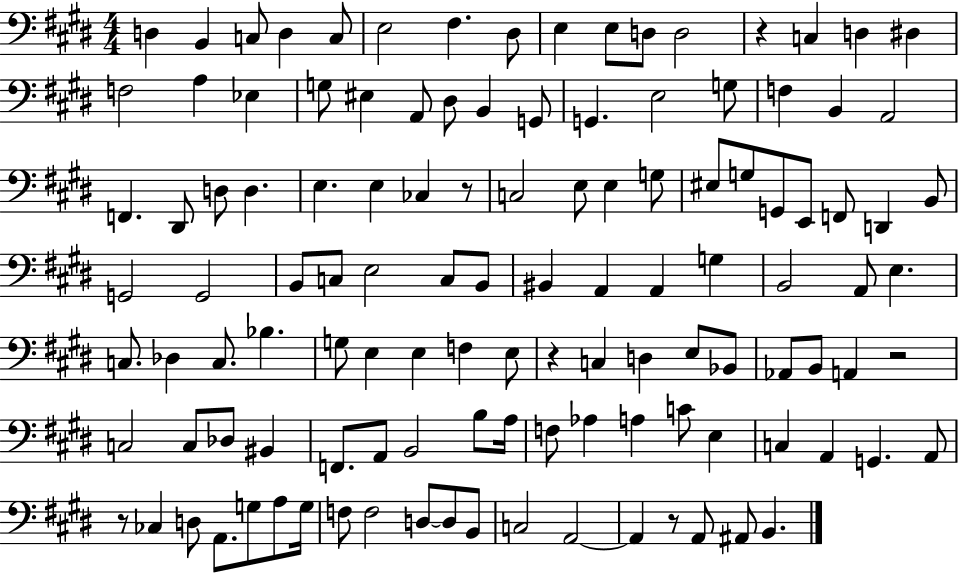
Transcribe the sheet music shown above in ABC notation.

X:1
T:
M:4/4
L:1/8
K:E clef=bass
=D,2 B,,2 =C, =D,2 =C, | E,4 F,3 D, | E,2 E, =D, =D,4 | z2 =C,2 =D,2 ^D,2 |
=F,4 A,2 _E,2 | =G, ^E,2 A,, D, B,,2 =G,, | =G,,3 E,4 =G, | =F,2 B,,2 A,,4 |
=F,,3 D,, =D, =D,3 | E,3 E,2 _C,2 z | =C,4 E, E,2 =G, | ^E, =G, =G,, =E,, =F,, =D,,2 B,, |
=G,,4 =G,,4 | B,, =C, E,4 =C, B,, | ^B,,2 A,,2 A,,2 =G,2 | B,,4 A,, E,3 |
=C,3/2 _D,2 =C,3/2 _B,3 | =G, E,2 E,2 =F,2 E, | z2 =C,2 =D,2 E, _B,, | _A,, B,, =A,,2 z4 |
=C,4 =C, _D, ^B,,2 | =F,,3/2 A,, B,,4 B, A,/2 | =F, _A,2 =A,2 =C E,2 | =C,2 A,,2 =G,,3 A,, |
z _C,2 =D, A,,3/2 =G, A, =G,/2 | =F, =F,4 =D,- =D, B,, | =C,4 A,,4- | A,,2 z A,, ^A,, B,,3 |]